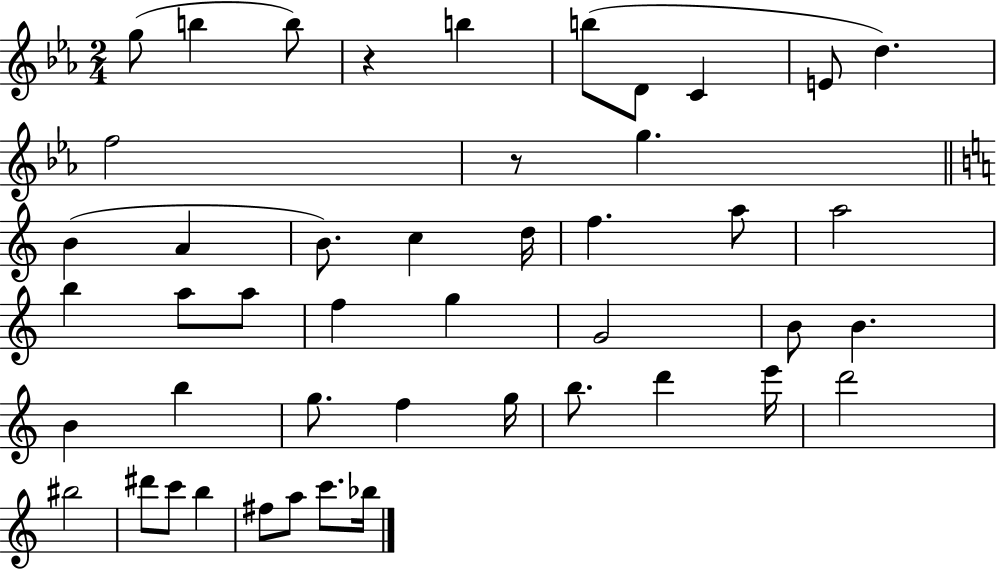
{
  \clef treble
  \numericTimeSignature
  \time 2/4
  \key ees \major
  g''8( b''4 b''8) | r4 b''4 | b''8( d'8 c'4 | e'8 d''4.) | \break f''2 | r8 g''4. | \bar "||" \break \key c \major b'4( a'4 | b'8.) c''4 d''16 | f''4. a''8 | a''2 | \break b''4 a''8 a''8 | f''4 g''4 | g'2 | b'8 b'4. | \break b'4 b''4 | g''8. f''4 g''16 | b''8. d'''4 e'''16 | d'''2 | \break bis''2 | dis'''8 c'''8 b''4 | fis''8 a''8 c'''8. bes''16 | \bar "|."
}